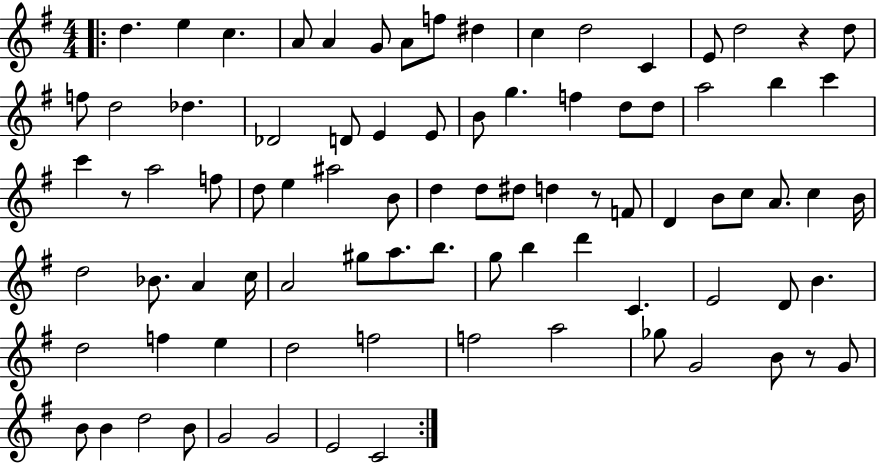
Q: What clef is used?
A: treble